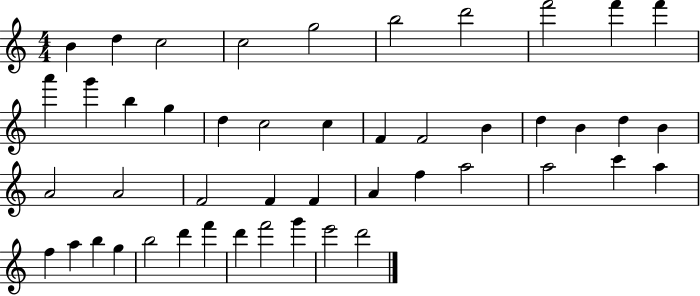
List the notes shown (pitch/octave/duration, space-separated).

B4/q D5/q C5/h C5/h G5/h B5/h D6/h F6/h F6/q F6/q A6/q G6/q B5/q G5/q D5/q C5/h C5/q F4/q F4/h B4/q D5/q B4/q D5/q B4/q A4/h A4/h F4/h F4/q F4/q A4/q F5/q A5/h A5/h C6/q A5/q F5/q A5/q B5/q G5/q B5/h D6/q F6/q D6/q F6/h G6/q E6/h D6/h